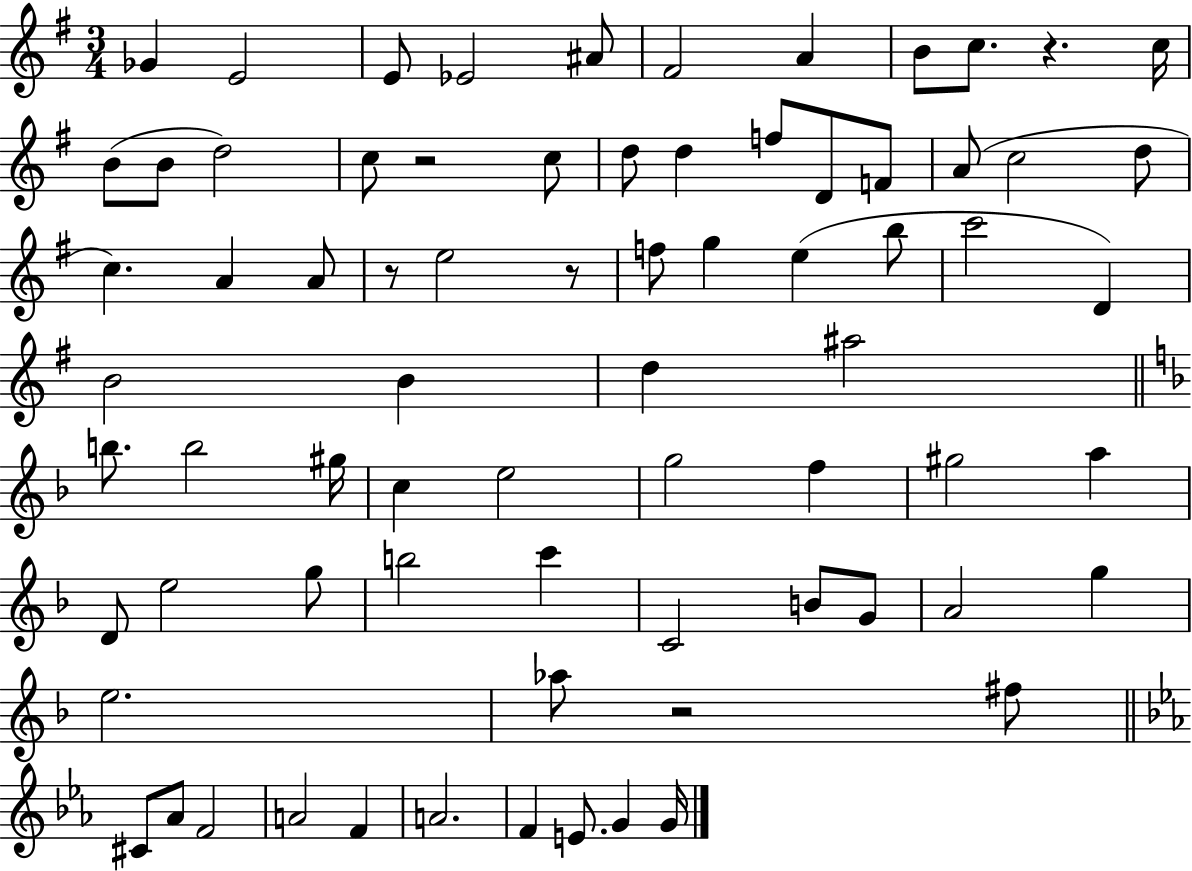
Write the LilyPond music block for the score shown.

{
  \clef treble
  \numericTimeSignature
  \time 3/4
  \key g \major
  ges'4 e'2 | e'8 ees'2 ais'8 | fis'2 a'4 | b'8 c''8. r4. c''16 | \break b'8( b'8 d''2) | c''8 r2 c''8 | d''8 d''4 f''8 d'8 f'8 | a'8( c''2 d''8 | \break c''4.) a'4 a'8 | r8 e''2 r8 | f''8 g''4 e''4( b''8 | c'''2 d'4) | \break b'2 b'4 | d''4 ais''2 | \bar "||" \break \key f \major b''8. b''2 gis''16 | c''4 e''2 | g''2 f''4 | gis''2 a''4 | \break d'8 e''2 g''8 | b''2 c'''4 | c'2 b'8 g'8 | a'2 g''4 | \break e''2. | aes''8 r2 fis''8 | \bar "||" \break \key ees \major cis'8 aes'8 f'2 | a'2 f'4 | a'2. | f'4 e'8. g'4 g'16 | \break \bar "|."
}